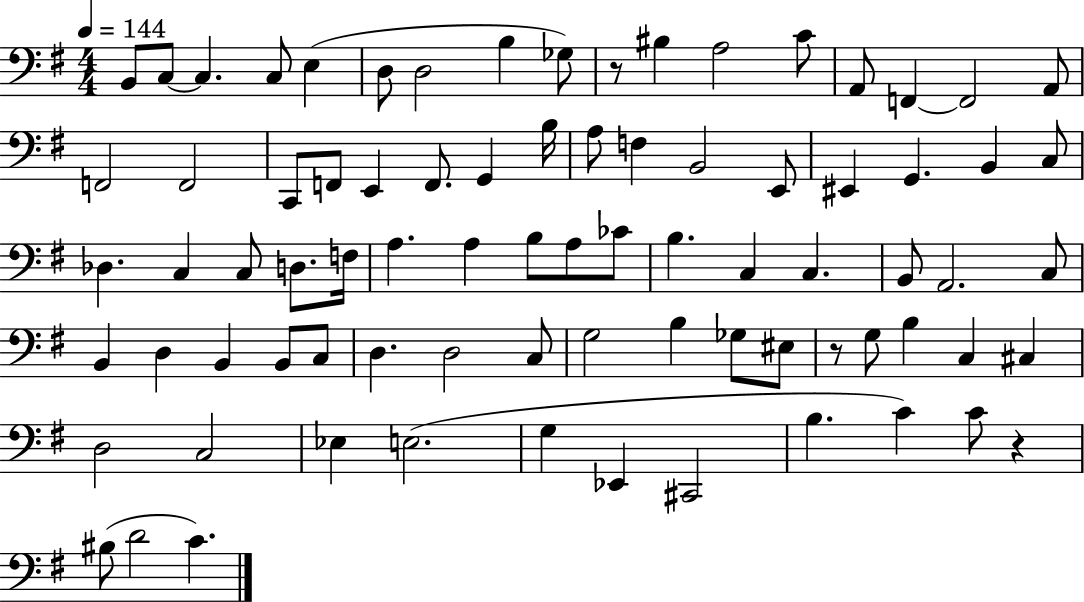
X:1
T:
M:4/4
L:1/8
Q:1/4=144
K:G clef=bass
B,, C,- C,3 C, (E,2 | D, D,4 B,2 _G,) | z ^B,2 A,4 C | A,, =F,,2- =F,,4 A,, |
=F,,4 =F,,4 | C,, =F,, E,,2 =F,,3/2 G,,2 B,/2 | A, =F,2 B,,4 E,, | ^E,,2 G,,3 B,,2 C, |
_D,3 C,2 C, =D,3/2 =F,/2 | A,3 A,2 B, A, _C | B,3 C,2 C,3 | B,, A,,6 C, |
B,,2 D,2 B,,2 B,, C, | D,3 D,4 C, | G,4 B,2 _G, ^E, | z G, B,2 C,2 ^C,2 |
D,4 C,4 | _E,2 (=E,6 | G,2 _E,,2 ^C,,4 | B,3 C2) C z2 |
(^B, D4 C3) |]